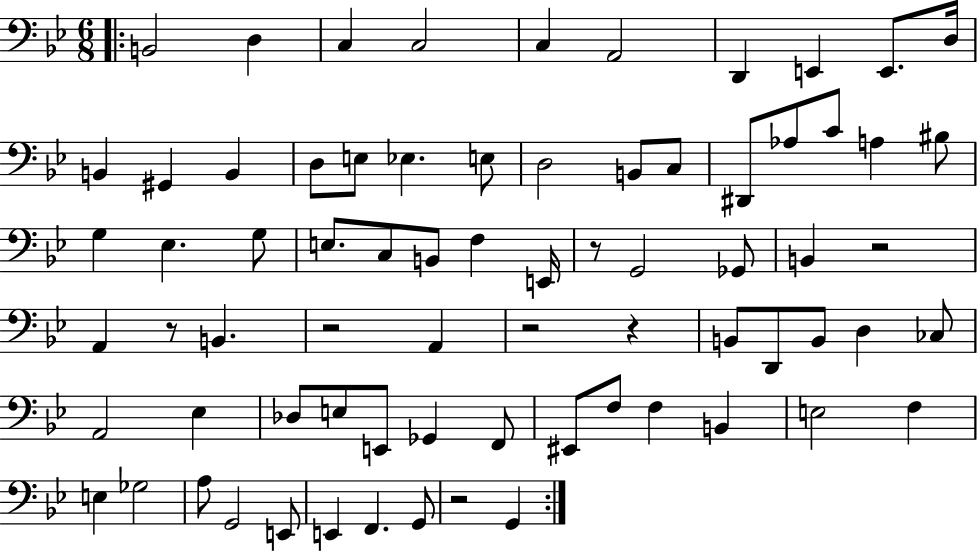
B2/h D3/q C3/q C3/h C3/q A2/h D2/q E2/q E2/e. D3/s B2/q G#2/q B2/q D3/e E3/e Eb3/q. E3/e D3/h B2/e C3/e D#2/e Ab3/e C4/e A3/q B#3/e G3/q Eb3/q. G3/e E3/e. C3/e B2/e F3/q E2/s R/e G2/h Gb2/e B2/q R/h A2/q R/e B2/q. R/h A2/q R/h R/q B2/e D2/e B2/e D3/q Cb3/e A2/h Eb3/q Db3/e E3/e E2/e Gb2/q F2/e E#2/e F3/e F3/q B2/q E3/h F3/q E3/q Gb3/h A3/e G2/h E2/e E2/q F2/q. G2/e R/h G2/q